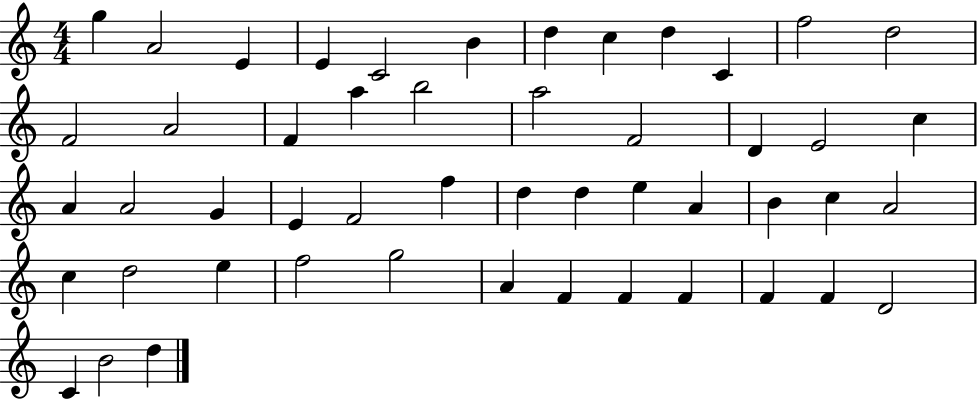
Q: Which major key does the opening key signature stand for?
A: C major